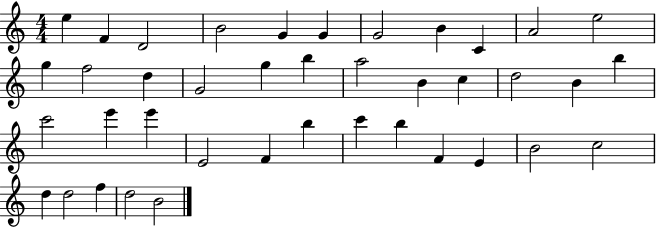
X:1
T:
M:4/4
L:1/8
K:C
e2 F2 D4 | B4 G2 G2 | G4 B2 C2 | A4 e4 |
g2 f4 d2 | G4 g2 b2 | a4 B2 c2 | d4 B2 b2 |
c'4 e'2 e'2 | E4 F2 b2 | c'2 b2 F2 E2 | B4 c4 |
d2 d4 f2 | d4 B4 |]